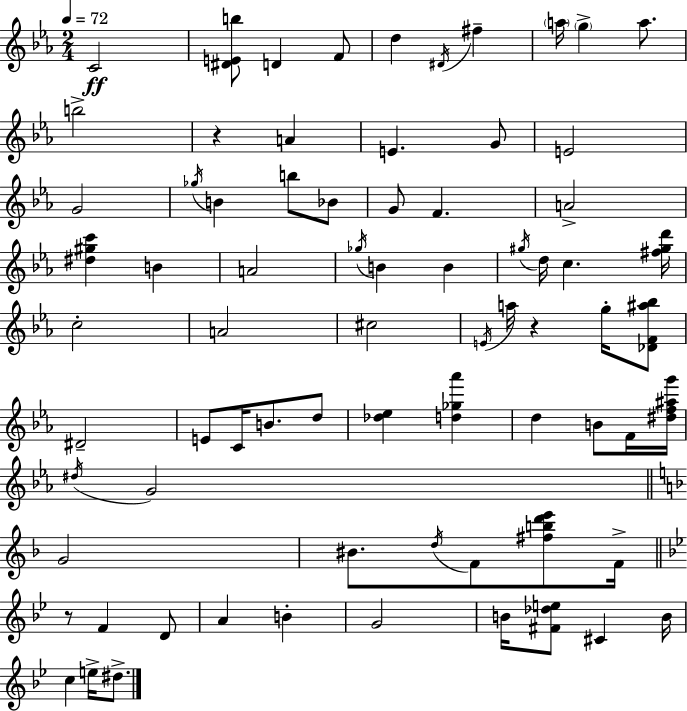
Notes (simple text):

C4/h [D#4,E4,B5]/e D4/q F4/e D5/q {D#4/s} F#5/q A5/s G5/q A5/e. B5/h R/q A4/q E4/q. G4/e E4/h G4/h {Gb5/s} B4/q B5/e Bb4/e G4/e F4/q. A4/h [D#5,G#5,C6]/q B4/q A4/h {Gb5/s} B4/q B4/q {G#5/s} D5/s C5/q. [F#5,G#5,D6]/s C5/h A4/h C#5/h {E4/s} A5/s R/q G5/s [Db4,F4,A#5,Bb5]/e D#4/h E4/e C4/s B4/e. D5/e [Db5,Eb5]/q [D5,Gb5,Ab6]/q D5/q B4/e F4/s [D#5,F5,A#5,G6]/s {D#5/s} G4/h G4/h B#4/e. {D5/s} F4/e [F#5,B5,D6,E6]/e F4/s R/e F4/q D4/e A4/q B4/q G4/h B4/s [F#4,Db5,E5]/e C#4/q B4/s C5/q E5/s D#5/e.